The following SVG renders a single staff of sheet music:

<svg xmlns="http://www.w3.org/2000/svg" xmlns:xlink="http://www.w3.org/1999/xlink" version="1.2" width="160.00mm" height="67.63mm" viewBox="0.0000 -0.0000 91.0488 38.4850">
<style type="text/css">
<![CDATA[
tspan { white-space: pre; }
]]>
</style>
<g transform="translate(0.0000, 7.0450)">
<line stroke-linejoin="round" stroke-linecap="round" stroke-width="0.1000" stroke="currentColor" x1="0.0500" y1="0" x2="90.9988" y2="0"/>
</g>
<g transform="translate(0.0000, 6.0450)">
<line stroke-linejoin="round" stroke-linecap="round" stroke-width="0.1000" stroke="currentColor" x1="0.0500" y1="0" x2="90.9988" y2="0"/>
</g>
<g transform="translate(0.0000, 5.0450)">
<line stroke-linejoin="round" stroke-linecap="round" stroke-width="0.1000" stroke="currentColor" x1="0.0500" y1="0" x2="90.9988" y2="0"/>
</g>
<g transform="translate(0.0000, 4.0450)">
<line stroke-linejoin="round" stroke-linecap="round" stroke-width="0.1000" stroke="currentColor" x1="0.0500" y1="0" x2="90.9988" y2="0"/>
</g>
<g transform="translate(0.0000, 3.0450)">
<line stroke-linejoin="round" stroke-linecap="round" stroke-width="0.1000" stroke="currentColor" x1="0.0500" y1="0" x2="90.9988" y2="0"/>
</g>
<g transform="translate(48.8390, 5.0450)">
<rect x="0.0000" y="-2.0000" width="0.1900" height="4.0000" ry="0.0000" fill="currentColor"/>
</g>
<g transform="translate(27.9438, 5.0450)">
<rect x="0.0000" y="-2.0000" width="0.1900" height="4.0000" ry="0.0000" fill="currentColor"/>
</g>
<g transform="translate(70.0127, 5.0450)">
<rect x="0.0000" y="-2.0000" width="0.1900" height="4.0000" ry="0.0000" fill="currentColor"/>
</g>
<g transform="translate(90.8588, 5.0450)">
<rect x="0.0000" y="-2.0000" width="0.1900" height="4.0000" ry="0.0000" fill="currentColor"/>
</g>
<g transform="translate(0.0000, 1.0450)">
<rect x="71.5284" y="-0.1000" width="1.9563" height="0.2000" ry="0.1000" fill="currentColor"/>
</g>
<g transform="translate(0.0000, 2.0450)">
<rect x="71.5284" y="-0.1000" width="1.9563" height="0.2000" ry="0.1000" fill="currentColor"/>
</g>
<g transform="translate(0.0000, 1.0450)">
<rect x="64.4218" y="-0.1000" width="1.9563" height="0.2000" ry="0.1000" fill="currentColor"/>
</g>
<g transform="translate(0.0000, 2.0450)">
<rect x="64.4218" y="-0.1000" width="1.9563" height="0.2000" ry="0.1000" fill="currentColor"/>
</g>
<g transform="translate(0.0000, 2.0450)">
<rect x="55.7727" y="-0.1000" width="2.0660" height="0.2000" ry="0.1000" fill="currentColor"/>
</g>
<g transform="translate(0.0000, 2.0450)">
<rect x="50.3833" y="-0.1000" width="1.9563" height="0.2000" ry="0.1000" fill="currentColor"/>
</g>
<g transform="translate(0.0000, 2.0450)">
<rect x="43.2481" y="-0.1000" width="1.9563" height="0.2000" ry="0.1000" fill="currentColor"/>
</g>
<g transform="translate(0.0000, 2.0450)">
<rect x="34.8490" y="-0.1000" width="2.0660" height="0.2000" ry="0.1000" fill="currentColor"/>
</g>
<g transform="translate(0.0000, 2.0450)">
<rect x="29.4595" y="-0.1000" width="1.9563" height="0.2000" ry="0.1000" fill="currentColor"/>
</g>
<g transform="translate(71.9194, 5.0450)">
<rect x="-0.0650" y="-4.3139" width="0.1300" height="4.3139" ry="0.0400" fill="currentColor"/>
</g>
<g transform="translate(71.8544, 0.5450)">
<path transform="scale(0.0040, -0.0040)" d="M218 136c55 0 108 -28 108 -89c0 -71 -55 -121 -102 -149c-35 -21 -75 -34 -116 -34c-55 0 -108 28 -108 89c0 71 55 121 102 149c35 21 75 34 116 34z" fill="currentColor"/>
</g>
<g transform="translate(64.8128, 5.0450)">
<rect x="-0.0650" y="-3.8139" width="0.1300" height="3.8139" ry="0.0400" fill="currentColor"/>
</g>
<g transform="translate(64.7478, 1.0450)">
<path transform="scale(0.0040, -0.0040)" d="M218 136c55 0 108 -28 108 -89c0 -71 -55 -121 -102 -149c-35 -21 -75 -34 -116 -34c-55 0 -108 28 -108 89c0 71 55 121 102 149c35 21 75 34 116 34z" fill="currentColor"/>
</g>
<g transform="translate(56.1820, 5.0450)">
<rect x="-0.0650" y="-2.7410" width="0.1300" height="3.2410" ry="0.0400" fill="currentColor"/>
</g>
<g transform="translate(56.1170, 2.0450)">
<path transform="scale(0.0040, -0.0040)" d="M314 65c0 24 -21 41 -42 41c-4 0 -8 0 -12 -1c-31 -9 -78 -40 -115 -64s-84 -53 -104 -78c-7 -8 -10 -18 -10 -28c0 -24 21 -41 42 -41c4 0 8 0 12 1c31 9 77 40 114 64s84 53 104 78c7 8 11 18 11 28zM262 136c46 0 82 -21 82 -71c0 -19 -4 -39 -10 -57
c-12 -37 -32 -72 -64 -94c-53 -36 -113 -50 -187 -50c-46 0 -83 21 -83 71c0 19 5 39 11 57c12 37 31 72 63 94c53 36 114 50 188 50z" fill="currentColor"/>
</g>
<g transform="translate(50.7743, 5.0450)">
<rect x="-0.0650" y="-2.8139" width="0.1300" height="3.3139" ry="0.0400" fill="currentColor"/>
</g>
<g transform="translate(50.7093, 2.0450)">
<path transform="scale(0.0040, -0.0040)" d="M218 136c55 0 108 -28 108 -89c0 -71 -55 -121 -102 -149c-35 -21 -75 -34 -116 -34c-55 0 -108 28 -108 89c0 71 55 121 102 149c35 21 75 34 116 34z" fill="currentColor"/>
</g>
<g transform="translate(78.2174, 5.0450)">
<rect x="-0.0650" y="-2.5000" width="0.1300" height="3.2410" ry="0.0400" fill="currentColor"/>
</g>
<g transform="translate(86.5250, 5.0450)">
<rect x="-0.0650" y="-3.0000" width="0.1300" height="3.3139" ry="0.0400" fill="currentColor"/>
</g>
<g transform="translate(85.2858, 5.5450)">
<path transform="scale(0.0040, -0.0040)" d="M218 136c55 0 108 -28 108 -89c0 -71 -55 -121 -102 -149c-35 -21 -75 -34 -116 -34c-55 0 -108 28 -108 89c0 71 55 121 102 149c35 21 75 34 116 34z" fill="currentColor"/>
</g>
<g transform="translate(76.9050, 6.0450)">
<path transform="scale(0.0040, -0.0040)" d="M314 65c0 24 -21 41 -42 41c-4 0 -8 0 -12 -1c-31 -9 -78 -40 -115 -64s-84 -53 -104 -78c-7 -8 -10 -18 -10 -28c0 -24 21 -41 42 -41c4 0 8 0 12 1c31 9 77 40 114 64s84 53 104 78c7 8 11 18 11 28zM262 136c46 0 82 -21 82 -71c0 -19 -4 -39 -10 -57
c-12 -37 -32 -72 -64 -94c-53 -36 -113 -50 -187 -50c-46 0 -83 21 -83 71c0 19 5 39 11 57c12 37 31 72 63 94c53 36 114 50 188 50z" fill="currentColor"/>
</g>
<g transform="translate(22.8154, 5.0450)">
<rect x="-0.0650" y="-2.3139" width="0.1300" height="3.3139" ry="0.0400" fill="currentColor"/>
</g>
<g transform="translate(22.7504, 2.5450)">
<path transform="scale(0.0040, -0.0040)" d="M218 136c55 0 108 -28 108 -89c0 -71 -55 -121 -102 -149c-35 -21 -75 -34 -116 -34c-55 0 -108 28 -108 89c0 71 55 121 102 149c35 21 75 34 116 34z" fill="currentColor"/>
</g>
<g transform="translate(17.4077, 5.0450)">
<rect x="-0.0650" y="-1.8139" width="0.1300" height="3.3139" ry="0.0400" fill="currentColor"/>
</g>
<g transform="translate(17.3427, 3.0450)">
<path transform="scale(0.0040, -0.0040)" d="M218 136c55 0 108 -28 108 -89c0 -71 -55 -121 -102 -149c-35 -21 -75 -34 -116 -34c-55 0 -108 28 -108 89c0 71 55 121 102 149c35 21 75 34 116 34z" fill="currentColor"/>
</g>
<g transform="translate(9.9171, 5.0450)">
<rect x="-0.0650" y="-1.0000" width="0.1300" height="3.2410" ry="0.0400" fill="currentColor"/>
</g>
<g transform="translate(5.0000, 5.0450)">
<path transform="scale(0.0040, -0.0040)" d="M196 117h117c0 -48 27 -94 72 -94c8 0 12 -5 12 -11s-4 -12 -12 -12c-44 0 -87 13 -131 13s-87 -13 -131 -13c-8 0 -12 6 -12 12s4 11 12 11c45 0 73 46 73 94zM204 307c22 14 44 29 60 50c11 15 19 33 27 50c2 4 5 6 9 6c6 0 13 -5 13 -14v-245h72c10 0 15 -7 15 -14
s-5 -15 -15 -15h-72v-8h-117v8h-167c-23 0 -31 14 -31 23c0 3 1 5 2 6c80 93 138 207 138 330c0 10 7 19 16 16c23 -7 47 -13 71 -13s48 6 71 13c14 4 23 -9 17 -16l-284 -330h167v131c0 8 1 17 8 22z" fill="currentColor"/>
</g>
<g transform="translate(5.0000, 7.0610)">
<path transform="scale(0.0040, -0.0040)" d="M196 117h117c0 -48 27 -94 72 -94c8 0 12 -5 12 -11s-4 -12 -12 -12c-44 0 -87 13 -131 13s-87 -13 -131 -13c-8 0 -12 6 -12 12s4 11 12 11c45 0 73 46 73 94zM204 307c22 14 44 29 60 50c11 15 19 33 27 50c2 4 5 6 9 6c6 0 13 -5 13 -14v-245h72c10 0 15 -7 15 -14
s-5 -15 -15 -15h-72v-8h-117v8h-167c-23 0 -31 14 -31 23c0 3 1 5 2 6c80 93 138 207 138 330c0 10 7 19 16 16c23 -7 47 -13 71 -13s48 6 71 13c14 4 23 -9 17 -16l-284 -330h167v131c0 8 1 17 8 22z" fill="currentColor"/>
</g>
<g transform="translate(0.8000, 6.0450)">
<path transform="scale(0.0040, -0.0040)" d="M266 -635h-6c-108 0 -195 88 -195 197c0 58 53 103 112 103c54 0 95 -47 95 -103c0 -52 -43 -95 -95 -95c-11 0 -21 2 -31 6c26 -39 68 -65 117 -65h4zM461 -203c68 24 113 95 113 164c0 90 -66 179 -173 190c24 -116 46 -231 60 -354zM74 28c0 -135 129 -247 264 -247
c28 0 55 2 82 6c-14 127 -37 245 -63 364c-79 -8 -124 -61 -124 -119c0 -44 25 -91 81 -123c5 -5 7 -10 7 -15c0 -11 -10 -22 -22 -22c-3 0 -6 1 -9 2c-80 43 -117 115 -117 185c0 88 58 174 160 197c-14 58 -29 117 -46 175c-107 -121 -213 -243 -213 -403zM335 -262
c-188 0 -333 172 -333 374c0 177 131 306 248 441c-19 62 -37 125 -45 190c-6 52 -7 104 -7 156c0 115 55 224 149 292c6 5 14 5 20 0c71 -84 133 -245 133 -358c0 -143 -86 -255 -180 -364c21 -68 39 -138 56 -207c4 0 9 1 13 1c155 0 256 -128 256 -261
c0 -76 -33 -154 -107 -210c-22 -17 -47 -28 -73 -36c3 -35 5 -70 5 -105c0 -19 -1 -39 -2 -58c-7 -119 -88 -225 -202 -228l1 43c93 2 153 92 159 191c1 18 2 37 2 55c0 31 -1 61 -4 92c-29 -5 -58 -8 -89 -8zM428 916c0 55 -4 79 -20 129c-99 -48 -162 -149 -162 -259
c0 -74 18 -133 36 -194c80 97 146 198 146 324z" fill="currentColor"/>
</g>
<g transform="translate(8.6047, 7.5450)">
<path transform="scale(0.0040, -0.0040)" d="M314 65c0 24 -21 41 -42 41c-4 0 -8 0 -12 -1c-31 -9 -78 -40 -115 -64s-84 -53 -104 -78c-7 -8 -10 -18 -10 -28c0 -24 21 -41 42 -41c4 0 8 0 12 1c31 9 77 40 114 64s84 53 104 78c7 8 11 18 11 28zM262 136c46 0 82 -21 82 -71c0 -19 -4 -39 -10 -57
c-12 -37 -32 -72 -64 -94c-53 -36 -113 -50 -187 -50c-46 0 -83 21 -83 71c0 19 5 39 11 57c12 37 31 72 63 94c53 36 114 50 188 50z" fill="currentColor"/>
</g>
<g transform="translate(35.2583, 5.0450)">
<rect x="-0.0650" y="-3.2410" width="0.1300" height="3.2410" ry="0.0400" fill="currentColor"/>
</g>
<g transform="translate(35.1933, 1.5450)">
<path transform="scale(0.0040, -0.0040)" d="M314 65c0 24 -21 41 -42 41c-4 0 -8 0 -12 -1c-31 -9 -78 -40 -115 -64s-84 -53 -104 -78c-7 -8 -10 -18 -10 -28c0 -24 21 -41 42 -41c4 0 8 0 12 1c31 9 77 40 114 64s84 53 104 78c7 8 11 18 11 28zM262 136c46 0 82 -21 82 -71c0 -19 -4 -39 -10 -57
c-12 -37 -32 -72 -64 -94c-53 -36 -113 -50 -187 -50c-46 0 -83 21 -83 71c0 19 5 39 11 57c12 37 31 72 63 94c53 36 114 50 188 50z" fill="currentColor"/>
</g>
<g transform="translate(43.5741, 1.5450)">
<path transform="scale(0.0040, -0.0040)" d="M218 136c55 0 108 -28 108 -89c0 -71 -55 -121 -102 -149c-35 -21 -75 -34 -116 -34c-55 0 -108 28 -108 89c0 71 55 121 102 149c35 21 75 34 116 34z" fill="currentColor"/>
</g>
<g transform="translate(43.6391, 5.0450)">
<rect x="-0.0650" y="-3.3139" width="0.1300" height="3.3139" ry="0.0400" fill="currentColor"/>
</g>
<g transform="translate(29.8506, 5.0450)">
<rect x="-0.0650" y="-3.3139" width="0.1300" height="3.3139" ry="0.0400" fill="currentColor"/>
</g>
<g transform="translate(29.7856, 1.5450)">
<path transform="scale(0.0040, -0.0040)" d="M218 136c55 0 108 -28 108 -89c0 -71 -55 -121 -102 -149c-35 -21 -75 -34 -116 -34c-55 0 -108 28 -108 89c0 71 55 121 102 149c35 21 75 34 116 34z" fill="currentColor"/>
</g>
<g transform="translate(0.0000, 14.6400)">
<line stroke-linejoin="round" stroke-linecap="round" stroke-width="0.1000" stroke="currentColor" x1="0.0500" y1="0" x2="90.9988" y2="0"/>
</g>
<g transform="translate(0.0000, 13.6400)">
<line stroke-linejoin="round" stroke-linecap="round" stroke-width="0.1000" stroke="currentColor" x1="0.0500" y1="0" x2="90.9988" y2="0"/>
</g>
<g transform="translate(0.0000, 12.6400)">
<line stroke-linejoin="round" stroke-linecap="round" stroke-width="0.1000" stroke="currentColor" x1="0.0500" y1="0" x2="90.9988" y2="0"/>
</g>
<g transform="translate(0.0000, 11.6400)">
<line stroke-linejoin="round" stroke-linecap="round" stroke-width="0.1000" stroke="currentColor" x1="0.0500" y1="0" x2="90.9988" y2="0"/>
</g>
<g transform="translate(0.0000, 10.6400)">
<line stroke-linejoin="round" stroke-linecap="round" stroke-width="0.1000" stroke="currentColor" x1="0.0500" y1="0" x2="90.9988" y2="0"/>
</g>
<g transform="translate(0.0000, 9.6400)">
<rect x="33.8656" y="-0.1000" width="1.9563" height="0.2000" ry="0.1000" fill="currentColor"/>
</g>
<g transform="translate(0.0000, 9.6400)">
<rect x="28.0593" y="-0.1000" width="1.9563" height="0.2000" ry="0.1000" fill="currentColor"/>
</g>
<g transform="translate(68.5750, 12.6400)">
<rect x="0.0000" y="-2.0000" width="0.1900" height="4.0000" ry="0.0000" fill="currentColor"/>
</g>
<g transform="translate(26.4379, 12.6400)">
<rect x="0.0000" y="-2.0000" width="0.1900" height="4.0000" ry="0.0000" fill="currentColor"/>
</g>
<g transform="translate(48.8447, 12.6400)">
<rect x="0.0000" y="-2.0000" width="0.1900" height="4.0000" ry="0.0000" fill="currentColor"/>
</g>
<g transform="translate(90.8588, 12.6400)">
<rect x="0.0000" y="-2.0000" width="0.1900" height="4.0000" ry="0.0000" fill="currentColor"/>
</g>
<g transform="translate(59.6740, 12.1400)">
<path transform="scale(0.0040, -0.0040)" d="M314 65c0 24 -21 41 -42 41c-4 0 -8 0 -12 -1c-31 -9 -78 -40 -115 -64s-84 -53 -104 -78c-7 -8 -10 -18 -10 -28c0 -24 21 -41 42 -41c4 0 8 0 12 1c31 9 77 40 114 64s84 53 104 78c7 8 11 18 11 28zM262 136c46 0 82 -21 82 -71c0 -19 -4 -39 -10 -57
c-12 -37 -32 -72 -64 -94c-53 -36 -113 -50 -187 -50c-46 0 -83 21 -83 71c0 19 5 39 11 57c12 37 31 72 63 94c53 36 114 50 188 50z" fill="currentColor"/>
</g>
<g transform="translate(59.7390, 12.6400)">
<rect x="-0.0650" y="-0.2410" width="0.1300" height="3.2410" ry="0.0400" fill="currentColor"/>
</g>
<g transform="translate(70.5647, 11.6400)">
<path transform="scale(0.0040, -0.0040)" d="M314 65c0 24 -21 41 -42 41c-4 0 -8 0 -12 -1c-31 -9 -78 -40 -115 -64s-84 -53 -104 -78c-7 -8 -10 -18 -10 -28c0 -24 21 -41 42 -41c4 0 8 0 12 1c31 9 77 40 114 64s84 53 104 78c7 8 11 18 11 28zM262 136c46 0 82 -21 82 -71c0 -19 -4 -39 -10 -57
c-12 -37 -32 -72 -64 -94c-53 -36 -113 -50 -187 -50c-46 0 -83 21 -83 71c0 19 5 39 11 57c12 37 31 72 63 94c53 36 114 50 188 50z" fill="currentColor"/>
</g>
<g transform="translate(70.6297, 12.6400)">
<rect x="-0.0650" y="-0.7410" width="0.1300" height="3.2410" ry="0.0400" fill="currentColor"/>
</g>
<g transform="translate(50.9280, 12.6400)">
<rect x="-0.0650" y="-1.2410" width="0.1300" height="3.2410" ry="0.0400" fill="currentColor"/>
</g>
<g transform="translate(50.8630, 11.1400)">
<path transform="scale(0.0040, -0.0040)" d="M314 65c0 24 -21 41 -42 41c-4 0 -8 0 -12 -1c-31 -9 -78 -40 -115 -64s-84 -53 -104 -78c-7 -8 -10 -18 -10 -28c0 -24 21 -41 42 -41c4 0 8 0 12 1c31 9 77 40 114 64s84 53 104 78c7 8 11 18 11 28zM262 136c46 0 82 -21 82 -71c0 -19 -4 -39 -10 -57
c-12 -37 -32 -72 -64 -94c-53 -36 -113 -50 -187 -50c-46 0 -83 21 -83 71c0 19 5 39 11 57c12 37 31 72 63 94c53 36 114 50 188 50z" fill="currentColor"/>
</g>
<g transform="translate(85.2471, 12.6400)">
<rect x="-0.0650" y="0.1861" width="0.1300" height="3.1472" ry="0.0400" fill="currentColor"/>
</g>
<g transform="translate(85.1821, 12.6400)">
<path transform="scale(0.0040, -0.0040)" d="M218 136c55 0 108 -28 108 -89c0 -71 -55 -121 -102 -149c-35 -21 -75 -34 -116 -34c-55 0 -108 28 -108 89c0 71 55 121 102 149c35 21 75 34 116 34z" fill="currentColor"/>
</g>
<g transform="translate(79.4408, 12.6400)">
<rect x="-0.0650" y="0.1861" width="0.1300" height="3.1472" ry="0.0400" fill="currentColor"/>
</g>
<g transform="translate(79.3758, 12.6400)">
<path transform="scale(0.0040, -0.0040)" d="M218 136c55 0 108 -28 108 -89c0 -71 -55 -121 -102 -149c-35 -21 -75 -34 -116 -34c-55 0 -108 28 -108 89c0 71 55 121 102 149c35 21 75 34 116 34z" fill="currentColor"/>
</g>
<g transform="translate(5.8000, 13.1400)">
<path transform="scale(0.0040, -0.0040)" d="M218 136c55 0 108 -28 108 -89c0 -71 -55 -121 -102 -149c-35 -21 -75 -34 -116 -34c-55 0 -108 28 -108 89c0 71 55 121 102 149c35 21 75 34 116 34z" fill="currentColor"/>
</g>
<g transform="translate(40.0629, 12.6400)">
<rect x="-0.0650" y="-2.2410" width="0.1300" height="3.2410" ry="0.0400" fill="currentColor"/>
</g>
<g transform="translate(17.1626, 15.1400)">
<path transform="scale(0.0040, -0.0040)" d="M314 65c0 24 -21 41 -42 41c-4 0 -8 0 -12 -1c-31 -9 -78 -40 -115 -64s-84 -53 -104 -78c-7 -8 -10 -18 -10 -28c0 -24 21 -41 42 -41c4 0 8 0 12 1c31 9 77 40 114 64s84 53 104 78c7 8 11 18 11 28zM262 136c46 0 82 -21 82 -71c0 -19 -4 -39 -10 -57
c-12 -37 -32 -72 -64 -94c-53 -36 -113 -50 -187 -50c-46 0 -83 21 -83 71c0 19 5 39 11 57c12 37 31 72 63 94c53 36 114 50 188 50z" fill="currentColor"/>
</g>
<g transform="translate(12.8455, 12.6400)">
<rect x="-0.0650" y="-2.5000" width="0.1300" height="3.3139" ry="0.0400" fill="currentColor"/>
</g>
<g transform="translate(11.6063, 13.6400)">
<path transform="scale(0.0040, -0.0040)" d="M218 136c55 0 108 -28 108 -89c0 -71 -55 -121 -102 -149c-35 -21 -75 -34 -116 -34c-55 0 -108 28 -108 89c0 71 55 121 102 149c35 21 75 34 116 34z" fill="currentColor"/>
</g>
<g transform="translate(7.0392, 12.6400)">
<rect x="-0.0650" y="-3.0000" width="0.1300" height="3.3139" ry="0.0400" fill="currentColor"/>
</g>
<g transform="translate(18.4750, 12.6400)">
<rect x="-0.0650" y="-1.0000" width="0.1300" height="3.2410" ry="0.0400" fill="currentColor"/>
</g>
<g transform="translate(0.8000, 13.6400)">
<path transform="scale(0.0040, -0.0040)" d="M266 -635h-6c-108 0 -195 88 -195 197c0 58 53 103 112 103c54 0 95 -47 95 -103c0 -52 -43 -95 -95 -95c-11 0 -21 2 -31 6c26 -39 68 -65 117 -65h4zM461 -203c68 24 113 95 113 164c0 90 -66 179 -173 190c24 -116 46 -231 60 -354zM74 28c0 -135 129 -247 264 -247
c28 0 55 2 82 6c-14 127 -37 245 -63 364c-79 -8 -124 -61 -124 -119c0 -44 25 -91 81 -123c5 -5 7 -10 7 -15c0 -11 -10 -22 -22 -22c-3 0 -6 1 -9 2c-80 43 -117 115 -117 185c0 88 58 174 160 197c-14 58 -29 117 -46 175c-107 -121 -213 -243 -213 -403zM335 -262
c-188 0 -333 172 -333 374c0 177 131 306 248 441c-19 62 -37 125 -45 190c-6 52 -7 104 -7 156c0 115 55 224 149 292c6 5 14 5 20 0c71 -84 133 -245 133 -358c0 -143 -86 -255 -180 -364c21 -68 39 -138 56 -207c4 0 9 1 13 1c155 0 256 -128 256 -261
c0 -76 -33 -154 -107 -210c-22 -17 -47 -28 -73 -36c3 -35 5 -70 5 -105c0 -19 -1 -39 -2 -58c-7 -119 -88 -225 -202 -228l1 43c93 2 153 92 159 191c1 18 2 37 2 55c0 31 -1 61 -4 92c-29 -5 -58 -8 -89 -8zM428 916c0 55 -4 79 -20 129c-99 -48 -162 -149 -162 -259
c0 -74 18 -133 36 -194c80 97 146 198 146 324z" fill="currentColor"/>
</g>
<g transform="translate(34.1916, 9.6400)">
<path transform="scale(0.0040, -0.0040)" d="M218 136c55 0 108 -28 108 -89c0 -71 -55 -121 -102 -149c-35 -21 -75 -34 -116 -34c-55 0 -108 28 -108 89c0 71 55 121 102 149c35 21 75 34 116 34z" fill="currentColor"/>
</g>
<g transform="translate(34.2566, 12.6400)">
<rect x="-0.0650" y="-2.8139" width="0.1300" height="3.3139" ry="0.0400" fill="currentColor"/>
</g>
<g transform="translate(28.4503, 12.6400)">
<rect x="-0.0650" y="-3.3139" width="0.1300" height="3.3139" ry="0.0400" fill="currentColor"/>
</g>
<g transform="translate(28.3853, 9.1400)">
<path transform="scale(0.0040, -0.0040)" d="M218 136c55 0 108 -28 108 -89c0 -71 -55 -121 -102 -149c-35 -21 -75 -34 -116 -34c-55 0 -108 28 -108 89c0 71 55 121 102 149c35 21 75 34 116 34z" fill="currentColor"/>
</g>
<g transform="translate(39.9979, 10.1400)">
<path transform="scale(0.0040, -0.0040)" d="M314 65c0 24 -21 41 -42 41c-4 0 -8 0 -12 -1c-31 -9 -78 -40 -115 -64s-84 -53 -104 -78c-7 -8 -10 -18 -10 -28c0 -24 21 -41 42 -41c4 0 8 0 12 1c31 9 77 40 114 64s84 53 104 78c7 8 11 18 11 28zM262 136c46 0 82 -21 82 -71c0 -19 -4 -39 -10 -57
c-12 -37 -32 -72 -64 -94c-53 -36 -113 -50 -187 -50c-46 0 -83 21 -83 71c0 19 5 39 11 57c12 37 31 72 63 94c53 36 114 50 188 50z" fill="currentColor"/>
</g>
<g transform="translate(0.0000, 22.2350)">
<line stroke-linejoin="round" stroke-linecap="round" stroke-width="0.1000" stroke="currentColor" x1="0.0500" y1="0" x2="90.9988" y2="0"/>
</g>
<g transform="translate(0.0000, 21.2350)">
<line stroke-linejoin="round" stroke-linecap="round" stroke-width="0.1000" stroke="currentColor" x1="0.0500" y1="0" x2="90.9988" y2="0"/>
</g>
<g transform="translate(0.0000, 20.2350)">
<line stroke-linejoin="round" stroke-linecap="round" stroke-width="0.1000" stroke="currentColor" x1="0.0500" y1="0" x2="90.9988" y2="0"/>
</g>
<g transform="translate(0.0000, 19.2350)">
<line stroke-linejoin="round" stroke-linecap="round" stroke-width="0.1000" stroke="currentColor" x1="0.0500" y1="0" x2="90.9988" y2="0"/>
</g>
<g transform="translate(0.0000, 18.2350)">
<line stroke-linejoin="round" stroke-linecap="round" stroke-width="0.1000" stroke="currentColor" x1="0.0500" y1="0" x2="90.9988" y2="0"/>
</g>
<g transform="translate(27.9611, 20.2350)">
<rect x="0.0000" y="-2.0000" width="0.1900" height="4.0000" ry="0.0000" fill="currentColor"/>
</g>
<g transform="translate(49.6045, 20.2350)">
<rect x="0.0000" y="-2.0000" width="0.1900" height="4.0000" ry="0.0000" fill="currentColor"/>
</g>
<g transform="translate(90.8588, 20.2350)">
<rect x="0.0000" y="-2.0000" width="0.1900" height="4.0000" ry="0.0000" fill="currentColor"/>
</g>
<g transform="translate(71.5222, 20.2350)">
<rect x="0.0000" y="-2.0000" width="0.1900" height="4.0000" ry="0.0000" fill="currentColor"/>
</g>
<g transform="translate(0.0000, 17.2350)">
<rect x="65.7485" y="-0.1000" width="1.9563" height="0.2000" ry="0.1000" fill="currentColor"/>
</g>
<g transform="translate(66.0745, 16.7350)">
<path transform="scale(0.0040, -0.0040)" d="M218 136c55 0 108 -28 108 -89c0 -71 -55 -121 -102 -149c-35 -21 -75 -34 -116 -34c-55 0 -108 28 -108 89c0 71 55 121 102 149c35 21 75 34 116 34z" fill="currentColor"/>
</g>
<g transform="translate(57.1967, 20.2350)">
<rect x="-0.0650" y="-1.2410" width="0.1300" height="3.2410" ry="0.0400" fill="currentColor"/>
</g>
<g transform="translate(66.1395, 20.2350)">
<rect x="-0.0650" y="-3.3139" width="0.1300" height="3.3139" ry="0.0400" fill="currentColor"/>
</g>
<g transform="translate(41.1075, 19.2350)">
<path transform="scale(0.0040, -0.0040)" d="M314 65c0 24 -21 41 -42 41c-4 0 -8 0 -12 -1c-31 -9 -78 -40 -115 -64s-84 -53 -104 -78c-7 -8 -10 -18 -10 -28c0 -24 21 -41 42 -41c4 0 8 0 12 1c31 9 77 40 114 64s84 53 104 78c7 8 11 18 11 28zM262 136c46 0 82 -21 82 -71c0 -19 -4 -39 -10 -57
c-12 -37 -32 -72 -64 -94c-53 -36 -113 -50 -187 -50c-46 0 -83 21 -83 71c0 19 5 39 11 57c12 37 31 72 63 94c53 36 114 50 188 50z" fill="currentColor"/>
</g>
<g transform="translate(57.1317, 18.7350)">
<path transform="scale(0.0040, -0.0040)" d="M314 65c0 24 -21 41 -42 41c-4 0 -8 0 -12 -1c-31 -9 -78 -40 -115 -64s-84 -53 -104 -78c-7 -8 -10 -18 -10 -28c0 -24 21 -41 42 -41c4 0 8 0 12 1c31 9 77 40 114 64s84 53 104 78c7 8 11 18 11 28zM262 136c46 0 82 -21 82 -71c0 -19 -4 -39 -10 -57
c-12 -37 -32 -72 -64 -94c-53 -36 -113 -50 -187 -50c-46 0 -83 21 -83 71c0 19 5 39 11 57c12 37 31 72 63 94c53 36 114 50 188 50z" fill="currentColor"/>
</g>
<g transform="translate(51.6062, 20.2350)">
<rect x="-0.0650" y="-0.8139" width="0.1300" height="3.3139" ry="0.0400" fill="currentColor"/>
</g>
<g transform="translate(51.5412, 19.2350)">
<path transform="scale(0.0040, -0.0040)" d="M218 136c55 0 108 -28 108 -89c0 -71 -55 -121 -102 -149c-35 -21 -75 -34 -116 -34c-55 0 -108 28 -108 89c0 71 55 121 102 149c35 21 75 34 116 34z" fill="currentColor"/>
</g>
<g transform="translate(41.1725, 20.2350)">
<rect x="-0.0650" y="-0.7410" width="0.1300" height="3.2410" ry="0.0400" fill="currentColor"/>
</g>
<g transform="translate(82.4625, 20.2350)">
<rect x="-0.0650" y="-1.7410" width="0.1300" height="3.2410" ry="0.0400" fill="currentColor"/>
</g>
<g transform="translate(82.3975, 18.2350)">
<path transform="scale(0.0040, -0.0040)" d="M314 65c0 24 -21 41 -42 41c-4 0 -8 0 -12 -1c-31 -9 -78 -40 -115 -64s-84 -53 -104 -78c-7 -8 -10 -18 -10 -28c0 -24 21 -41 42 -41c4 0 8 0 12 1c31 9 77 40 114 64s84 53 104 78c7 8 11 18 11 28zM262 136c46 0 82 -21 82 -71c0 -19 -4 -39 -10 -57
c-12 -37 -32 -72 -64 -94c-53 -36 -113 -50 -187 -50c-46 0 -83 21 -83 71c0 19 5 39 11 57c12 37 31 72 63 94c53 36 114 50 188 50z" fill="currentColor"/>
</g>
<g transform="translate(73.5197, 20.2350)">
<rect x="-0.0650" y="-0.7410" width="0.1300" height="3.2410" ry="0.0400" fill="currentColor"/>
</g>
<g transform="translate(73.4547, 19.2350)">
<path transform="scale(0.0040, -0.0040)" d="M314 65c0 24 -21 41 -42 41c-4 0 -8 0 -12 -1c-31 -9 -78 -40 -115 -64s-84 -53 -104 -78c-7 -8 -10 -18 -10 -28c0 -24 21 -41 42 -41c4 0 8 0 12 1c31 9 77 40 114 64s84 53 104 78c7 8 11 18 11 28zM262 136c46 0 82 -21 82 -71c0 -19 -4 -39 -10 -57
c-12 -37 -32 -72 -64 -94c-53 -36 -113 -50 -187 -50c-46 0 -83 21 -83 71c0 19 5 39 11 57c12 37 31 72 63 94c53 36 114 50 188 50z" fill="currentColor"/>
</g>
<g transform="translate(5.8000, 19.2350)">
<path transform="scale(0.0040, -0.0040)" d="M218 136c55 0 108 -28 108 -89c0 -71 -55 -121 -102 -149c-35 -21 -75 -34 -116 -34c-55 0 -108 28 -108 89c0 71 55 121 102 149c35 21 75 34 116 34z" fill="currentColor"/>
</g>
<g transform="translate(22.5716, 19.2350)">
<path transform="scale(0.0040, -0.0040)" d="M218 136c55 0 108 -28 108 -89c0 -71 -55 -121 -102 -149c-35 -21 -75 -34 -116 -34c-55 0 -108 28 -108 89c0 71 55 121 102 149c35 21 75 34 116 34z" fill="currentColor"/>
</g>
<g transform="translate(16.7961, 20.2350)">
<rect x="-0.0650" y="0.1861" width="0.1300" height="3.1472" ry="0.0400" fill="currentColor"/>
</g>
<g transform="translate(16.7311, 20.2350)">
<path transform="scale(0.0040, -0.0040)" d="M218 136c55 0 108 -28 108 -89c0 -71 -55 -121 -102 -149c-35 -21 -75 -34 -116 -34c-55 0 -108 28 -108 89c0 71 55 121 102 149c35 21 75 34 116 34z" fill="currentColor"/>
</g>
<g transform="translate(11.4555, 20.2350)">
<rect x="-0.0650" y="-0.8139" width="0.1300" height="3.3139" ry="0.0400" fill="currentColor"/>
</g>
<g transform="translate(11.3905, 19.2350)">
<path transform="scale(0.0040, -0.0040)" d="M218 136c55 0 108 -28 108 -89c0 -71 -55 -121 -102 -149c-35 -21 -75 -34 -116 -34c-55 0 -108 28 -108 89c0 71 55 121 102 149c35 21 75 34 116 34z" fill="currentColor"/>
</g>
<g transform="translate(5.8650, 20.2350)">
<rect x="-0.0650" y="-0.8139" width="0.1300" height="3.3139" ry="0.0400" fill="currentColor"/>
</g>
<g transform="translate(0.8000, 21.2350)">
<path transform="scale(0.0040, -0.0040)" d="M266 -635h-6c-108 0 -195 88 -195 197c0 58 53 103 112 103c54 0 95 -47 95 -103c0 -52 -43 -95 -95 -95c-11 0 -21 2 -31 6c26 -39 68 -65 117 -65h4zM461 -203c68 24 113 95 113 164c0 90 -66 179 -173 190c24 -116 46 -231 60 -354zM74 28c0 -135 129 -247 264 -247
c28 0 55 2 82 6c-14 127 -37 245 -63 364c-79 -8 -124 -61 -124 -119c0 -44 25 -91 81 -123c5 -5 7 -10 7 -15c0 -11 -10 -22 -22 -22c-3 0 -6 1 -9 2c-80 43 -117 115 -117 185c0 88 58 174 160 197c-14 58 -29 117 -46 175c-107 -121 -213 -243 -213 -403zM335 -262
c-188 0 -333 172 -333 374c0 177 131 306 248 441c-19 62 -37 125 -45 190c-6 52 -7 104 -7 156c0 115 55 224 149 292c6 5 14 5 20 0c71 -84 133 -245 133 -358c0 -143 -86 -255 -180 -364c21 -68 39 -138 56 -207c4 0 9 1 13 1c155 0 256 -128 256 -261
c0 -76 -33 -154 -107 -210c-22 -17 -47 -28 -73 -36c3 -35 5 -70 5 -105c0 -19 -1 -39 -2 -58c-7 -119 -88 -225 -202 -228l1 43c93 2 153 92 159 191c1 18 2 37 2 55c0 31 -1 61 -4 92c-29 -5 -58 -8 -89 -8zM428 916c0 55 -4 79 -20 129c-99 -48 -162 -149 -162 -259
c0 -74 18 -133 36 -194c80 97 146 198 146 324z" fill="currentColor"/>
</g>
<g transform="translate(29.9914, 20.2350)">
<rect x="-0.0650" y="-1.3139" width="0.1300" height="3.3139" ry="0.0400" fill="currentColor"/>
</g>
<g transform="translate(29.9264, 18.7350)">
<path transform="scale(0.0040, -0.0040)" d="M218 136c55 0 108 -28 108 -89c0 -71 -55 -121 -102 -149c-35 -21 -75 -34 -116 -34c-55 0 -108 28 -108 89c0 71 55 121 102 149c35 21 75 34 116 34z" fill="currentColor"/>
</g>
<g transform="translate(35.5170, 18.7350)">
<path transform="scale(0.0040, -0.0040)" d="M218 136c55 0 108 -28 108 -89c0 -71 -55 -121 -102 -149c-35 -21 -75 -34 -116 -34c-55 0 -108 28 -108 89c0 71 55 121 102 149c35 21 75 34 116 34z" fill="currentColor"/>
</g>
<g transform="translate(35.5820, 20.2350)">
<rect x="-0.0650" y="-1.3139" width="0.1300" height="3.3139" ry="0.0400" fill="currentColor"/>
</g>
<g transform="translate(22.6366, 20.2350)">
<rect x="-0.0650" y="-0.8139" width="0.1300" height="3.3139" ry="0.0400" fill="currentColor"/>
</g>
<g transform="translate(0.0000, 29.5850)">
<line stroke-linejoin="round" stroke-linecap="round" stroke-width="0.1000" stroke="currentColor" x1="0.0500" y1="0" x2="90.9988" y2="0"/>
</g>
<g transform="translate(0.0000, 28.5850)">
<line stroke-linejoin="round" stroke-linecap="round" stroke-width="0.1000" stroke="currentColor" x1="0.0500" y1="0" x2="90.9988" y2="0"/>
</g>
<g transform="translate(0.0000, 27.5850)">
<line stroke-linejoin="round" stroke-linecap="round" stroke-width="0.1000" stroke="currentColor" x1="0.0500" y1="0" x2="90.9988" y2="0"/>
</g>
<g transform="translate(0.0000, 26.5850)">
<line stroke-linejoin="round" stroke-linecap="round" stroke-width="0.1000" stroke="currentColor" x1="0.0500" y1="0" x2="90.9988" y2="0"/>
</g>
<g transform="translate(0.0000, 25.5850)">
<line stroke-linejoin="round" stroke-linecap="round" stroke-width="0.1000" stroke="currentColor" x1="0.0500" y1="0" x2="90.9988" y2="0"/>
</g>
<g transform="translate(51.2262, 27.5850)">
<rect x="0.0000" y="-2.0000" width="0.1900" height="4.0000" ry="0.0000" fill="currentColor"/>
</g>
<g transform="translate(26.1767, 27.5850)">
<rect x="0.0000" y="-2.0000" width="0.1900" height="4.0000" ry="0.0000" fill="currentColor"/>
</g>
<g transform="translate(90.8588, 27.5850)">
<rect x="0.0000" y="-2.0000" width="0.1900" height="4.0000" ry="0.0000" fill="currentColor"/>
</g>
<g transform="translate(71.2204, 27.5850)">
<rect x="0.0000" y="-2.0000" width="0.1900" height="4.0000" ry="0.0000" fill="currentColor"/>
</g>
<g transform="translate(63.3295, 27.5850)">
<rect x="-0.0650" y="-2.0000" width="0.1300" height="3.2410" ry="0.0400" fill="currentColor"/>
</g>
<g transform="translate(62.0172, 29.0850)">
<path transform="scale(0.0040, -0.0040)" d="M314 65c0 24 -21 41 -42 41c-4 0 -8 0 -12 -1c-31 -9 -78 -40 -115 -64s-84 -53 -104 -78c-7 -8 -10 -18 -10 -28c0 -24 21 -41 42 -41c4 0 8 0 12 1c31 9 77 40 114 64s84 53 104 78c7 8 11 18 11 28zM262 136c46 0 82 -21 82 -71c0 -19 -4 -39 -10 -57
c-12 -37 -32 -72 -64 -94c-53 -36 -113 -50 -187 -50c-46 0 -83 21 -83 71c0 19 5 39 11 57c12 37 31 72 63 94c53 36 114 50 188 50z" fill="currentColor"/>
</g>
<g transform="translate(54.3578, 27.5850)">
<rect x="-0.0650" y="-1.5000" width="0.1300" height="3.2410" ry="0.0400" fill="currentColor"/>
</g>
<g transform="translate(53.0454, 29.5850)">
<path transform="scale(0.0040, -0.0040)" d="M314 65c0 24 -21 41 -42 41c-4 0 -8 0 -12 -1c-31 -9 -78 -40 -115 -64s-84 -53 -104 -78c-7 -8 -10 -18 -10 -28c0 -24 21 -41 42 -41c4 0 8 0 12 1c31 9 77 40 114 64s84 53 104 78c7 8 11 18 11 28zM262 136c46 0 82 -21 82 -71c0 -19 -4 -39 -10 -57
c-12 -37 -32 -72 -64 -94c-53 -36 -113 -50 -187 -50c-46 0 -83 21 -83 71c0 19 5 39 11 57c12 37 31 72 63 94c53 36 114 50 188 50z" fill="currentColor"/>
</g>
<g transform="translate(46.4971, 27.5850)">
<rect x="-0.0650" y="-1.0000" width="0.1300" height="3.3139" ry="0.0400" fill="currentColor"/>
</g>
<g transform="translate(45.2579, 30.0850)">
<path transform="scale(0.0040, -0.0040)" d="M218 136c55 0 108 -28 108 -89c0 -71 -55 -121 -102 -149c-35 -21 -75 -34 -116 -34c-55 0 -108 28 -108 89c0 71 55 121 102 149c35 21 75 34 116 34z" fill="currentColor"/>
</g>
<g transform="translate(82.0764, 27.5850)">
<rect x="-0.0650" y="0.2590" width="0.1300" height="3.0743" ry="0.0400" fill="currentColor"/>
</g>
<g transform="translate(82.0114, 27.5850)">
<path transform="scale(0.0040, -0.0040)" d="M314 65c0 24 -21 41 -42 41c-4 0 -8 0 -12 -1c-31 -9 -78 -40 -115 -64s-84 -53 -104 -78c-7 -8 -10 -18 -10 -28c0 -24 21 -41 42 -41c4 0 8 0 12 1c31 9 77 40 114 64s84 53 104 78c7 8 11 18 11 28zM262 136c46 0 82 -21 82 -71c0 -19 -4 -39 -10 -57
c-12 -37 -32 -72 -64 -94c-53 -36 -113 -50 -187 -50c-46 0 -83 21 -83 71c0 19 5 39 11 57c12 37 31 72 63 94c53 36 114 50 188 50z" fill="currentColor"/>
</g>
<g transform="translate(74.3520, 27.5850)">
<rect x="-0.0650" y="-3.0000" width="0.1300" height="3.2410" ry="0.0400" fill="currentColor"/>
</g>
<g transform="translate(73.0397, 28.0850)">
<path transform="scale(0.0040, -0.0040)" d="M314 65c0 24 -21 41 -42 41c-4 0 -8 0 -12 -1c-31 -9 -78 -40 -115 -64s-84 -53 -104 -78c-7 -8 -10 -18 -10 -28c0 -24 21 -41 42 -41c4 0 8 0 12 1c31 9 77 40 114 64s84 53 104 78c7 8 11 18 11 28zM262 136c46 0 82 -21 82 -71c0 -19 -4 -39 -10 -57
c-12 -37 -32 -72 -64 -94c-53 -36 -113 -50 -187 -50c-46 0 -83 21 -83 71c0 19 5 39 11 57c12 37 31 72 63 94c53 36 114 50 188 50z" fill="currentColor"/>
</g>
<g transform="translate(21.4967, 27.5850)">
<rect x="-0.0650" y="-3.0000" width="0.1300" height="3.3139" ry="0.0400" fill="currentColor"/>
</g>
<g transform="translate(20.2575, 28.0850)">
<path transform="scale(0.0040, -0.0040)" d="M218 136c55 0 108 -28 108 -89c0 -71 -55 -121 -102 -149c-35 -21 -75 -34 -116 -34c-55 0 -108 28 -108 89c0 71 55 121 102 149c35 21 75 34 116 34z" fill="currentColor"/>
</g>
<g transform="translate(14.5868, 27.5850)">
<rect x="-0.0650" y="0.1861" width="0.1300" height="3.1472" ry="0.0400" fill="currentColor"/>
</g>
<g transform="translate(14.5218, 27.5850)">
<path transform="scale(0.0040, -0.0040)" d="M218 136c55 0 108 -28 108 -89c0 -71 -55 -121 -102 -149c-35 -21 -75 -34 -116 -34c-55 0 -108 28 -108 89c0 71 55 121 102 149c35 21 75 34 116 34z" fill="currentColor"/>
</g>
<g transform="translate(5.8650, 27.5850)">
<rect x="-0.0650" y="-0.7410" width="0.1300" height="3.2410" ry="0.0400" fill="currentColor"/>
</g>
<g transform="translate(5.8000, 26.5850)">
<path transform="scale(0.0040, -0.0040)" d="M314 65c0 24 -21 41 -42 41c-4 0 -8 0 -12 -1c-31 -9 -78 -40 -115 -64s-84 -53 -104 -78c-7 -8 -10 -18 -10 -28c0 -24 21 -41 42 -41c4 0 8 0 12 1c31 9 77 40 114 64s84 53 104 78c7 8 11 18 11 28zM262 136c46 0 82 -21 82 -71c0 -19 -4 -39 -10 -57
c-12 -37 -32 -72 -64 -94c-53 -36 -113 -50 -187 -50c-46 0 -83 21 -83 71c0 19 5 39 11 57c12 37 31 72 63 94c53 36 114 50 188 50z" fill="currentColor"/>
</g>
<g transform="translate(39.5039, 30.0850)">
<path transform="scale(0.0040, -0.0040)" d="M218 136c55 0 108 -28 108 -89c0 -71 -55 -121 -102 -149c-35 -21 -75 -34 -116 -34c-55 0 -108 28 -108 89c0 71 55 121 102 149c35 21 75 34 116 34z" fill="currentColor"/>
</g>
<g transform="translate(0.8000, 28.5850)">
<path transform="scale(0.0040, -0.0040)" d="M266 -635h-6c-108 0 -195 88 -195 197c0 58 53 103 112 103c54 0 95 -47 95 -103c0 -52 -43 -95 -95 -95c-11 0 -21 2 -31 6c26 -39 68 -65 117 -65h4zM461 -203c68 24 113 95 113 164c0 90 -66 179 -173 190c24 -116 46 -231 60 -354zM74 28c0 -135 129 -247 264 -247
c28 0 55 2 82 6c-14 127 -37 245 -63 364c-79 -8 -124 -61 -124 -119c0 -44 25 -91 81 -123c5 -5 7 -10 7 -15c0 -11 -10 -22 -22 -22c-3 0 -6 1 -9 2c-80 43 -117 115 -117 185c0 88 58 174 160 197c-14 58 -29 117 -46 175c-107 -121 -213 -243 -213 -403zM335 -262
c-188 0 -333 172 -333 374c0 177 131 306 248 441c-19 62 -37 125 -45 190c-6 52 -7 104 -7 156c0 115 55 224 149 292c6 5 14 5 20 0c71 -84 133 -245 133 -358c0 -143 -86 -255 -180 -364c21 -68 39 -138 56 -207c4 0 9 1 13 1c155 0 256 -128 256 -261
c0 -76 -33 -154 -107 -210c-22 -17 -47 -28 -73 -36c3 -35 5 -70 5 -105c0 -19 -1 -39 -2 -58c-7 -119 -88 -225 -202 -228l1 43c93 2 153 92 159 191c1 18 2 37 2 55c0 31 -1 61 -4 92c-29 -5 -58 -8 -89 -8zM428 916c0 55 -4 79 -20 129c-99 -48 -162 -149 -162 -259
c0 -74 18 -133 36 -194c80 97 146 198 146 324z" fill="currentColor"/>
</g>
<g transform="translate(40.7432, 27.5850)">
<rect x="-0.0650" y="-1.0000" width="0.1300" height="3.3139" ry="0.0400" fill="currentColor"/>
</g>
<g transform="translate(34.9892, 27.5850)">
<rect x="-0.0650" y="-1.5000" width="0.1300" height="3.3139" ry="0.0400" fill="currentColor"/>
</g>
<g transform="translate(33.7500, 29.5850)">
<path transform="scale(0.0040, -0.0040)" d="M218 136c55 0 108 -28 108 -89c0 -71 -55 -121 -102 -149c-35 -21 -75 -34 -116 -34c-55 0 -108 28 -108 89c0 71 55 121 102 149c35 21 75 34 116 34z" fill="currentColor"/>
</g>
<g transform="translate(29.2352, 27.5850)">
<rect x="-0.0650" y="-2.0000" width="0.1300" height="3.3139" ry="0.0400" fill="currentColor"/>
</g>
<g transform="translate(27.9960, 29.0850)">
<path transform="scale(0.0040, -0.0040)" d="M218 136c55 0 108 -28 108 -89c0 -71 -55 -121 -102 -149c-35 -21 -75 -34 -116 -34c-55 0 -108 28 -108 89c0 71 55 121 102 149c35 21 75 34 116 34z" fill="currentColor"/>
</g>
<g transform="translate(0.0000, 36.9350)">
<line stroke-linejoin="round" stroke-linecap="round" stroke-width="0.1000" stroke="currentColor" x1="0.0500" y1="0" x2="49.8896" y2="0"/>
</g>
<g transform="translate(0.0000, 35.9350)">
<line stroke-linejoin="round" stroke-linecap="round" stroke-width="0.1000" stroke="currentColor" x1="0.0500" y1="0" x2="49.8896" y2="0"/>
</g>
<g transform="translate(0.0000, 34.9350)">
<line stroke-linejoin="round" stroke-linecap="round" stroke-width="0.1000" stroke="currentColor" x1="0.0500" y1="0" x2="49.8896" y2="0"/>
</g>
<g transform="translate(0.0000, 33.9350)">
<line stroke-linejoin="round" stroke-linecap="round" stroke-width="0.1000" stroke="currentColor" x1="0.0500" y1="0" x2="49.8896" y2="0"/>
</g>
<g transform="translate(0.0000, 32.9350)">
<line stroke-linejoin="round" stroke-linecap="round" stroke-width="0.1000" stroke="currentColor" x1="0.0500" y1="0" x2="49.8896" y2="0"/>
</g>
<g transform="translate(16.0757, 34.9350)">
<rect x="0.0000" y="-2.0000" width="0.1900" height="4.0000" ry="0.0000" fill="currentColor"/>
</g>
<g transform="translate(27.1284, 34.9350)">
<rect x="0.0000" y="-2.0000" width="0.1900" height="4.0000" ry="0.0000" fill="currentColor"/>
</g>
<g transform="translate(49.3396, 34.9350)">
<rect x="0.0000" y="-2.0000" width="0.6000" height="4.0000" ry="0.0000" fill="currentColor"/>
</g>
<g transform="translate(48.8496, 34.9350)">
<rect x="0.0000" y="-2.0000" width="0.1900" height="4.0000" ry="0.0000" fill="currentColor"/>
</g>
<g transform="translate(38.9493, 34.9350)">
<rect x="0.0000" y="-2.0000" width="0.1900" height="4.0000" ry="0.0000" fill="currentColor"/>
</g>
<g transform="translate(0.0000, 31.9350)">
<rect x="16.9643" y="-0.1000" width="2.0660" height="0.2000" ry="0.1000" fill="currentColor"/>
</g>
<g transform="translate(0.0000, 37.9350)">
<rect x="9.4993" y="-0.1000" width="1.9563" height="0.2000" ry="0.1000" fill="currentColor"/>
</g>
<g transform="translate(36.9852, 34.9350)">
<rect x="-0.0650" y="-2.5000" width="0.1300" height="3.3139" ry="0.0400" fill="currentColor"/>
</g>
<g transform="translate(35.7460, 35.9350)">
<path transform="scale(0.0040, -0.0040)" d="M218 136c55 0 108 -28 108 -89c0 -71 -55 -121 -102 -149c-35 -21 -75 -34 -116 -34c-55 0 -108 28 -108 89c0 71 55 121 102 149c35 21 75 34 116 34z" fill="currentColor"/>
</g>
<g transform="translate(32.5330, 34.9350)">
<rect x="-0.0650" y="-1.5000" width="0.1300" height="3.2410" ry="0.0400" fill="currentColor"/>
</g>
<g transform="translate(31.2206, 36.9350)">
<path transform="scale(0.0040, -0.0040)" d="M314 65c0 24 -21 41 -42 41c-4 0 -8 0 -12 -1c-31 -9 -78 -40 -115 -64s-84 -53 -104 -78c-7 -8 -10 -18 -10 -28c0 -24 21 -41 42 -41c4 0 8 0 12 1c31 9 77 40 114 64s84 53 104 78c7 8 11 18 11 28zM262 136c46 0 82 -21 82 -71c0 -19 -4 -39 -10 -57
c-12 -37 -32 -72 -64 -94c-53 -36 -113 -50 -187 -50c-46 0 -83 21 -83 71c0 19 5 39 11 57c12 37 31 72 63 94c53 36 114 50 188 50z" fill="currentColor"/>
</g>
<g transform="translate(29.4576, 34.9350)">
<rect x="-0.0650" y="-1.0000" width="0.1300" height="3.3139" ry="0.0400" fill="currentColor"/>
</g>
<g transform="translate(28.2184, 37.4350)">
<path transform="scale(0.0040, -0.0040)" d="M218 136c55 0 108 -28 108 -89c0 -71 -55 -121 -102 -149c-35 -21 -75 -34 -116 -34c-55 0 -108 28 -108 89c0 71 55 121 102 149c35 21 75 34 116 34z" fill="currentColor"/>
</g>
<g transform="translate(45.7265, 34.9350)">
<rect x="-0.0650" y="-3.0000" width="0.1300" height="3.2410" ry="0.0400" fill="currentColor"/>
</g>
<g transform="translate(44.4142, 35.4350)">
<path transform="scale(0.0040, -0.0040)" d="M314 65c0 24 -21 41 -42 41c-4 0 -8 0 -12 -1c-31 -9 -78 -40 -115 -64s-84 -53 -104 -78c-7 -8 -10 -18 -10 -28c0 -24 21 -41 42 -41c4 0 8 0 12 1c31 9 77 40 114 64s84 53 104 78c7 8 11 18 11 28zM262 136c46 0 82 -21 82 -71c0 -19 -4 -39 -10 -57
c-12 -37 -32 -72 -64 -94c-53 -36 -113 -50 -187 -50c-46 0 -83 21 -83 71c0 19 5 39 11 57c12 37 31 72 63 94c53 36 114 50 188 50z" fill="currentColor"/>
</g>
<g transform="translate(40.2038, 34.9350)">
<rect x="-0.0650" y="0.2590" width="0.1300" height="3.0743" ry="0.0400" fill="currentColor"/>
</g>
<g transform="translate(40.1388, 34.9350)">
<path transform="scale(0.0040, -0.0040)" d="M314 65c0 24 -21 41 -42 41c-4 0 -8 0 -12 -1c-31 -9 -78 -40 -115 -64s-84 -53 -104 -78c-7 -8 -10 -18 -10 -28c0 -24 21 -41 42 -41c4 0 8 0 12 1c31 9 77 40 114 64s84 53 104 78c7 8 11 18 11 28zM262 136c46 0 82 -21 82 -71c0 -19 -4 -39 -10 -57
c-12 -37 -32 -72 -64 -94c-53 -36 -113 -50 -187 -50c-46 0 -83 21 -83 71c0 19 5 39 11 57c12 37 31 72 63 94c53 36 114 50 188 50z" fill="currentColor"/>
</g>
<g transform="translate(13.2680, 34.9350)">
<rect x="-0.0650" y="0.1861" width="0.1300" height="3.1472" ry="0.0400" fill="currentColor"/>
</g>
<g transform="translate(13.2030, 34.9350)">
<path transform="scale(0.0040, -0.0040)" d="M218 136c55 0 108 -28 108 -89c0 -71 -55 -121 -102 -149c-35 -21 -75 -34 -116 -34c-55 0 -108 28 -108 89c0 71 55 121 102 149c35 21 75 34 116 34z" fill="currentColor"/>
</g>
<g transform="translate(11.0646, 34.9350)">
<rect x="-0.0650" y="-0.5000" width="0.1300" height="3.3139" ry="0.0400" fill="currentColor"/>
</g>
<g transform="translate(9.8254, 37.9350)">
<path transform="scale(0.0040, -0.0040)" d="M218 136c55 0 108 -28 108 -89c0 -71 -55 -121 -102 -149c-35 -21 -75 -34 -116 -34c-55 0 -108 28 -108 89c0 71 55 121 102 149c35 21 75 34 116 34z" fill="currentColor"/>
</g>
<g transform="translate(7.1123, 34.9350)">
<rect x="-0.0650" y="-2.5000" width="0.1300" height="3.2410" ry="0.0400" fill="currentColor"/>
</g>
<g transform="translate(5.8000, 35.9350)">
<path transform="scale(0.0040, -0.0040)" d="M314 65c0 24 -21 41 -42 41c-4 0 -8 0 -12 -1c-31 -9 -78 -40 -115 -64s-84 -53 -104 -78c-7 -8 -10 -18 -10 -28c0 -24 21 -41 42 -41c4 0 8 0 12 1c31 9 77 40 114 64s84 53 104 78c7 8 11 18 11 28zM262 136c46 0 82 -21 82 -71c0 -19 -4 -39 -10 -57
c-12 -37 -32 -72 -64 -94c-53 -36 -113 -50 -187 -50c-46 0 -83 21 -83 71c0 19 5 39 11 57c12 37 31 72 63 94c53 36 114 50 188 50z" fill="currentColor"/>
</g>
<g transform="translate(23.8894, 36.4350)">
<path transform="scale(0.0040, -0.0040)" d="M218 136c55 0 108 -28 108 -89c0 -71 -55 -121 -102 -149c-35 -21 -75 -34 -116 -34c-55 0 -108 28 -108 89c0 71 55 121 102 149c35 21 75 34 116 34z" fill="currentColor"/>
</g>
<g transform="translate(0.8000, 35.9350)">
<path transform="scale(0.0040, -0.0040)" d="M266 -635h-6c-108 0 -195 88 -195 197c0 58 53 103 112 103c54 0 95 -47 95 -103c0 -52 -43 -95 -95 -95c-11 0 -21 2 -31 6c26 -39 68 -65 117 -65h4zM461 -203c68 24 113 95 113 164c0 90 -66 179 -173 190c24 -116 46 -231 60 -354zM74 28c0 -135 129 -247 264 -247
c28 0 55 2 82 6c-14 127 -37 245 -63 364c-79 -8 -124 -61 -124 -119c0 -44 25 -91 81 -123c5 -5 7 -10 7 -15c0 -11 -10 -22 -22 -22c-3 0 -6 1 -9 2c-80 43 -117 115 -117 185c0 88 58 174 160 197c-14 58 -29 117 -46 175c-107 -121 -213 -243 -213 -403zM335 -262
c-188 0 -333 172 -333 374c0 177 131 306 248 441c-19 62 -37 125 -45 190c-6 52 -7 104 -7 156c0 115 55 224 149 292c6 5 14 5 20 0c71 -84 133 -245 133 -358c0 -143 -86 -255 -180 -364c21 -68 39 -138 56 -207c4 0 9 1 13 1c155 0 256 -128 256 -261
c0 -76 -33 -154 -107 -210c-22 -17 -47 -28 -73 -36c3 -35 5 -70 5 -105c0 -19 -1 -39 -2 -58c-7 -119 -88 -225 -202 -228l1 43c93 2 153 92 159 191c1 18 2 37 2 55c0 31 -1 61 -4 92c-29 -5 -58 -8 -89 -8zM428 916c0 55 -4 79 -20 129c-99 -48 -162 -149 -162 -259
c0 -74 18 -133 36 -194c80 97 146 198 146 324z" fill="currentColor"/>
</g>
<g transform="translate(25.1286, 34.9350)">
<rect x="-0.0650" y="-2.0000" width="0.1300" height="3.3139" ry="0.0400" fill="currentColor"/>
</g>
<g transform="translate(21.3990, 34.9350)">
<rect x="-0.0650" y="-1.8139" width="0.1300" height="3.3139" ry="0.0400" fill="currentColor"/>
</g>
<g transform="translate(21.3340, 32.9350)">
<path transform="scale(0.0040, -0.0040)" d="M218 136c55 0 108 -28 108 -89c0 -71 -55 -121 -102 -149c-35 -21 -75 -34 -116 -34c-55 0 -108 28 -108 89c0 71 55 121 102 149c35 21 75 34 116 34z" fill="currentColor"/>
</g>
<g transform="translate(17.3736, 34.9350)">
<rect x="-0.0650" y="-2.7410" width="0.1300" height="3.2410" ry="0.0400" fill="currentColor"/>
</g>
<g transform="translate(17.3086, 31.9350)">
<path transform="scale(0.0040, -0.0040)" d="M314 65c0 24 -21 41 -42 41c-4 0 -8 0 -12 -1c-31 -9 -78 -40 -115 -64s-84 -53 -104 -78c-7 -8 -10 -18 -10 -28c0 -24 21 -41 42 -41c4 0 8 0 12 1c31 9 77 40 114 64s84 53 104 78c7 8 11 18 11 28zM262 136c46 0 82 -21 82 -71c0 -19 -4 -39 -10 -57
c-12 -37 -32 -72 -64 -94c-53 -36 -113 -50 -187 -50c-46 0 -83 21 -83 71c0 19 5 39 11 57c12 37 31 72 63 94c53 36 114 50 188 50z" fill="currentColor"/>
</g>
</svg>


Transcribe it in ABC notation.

X:1
T:
M:4/4
L:1/8
K:C
D4 f2 g2 | b2 b4 b2 | a2 a4 c'2 | d'2 G4 A2 |
A2 G2 D4 | b2 a2 g4 | e4 c4 | d4 B2 B2 |
d2 d2 B2 d2 | e2 e2 d4 | d2 e4 b2 | d4 f4 |
d4 B2 A2 | F2 E2 D2 D2 | E4 F4 | A4 B4 |
G4 C2 B2 | a4 f2 F2 | D2 E4 G2 | B4 A4 |]